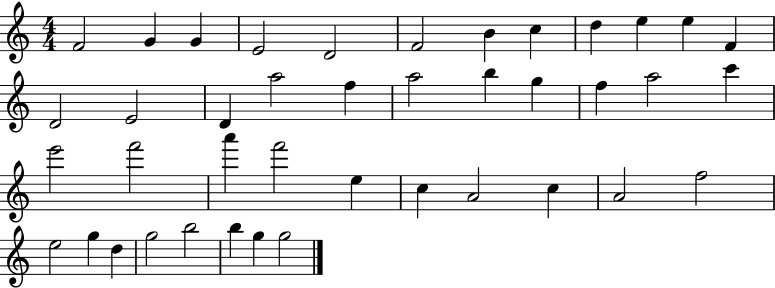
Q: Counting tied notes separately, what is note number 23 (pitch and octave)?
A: C6